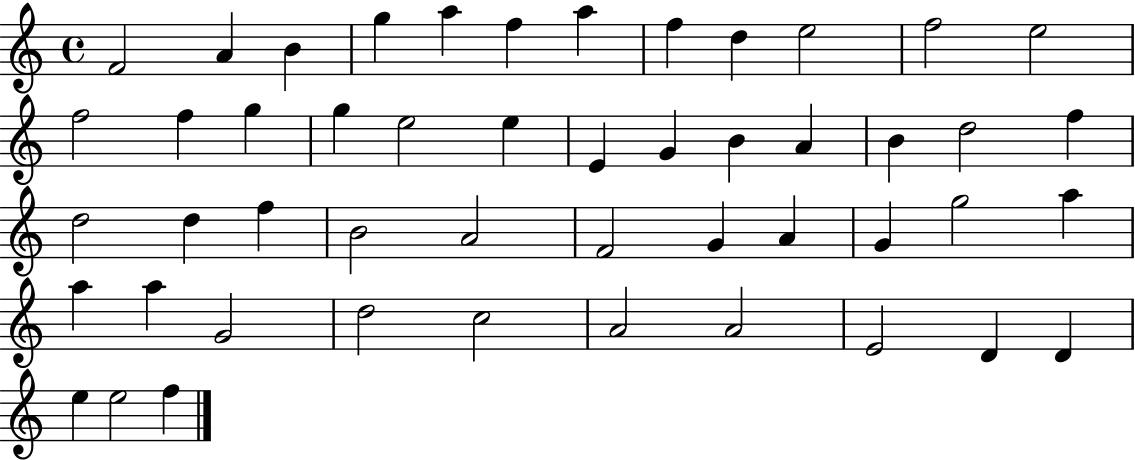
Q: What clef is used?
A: treble